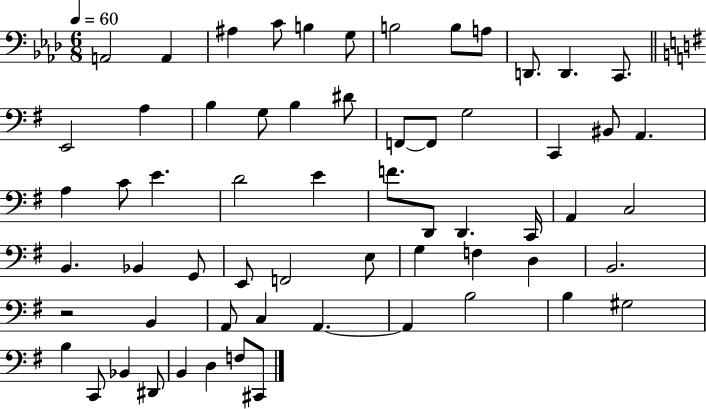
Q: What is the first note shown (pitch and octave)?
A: A2